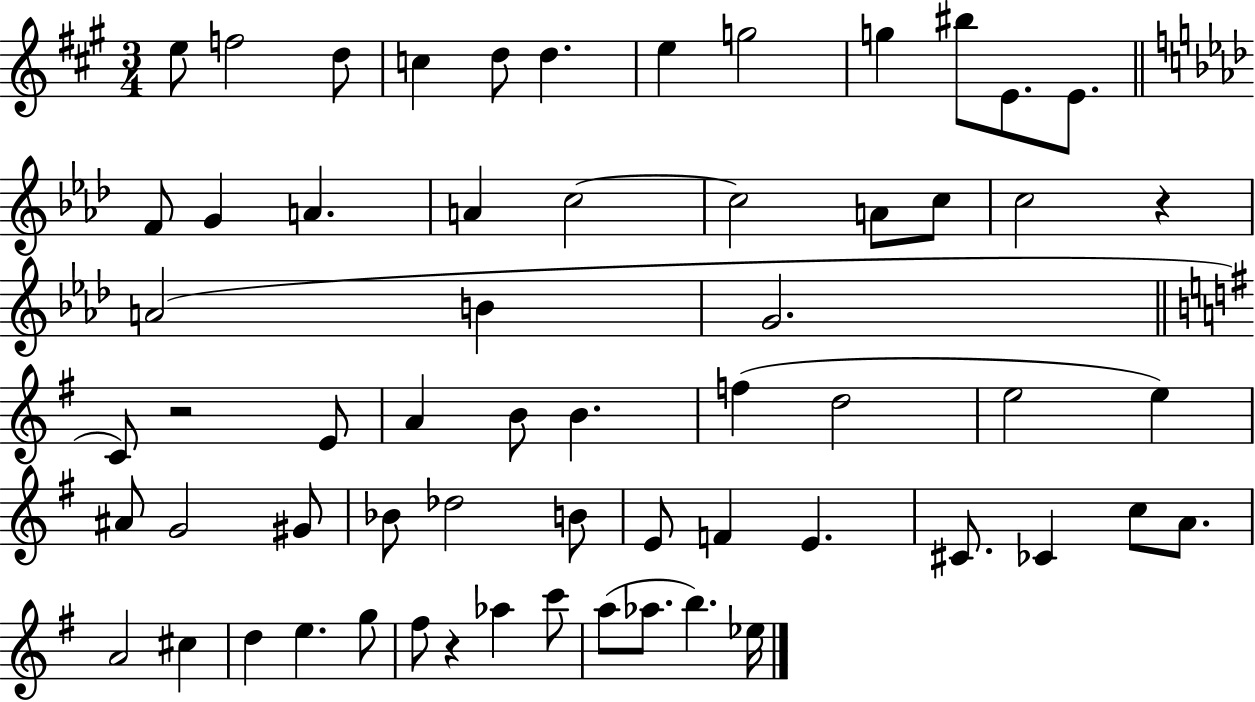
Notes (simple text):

E5/e F5/h D5/e C5/q D5/e D5/q. E5/q G5/h G5/q B#5/e E4/e. E4/e. F4/e G4/q A4/q. A4/q C5/h C5/h A4/e C5/e C5/h R/q A4/h B4/q G4/h. C4/e R/h E4/e A4/q B4/e B4/q. F5/q D5/h E5/h E5/q A#4/e G4/h G#4/e Bb4/e Db5/h B4/e E4/e F4/q E4/q. C#4/e. Cb4/q C5/e A4/e. A4/h C#5/q D5/q E5/q. G5/e F#5/e R/q Ab5/q C6/e A5/e Ab5/e. B5/q. Eb5/s